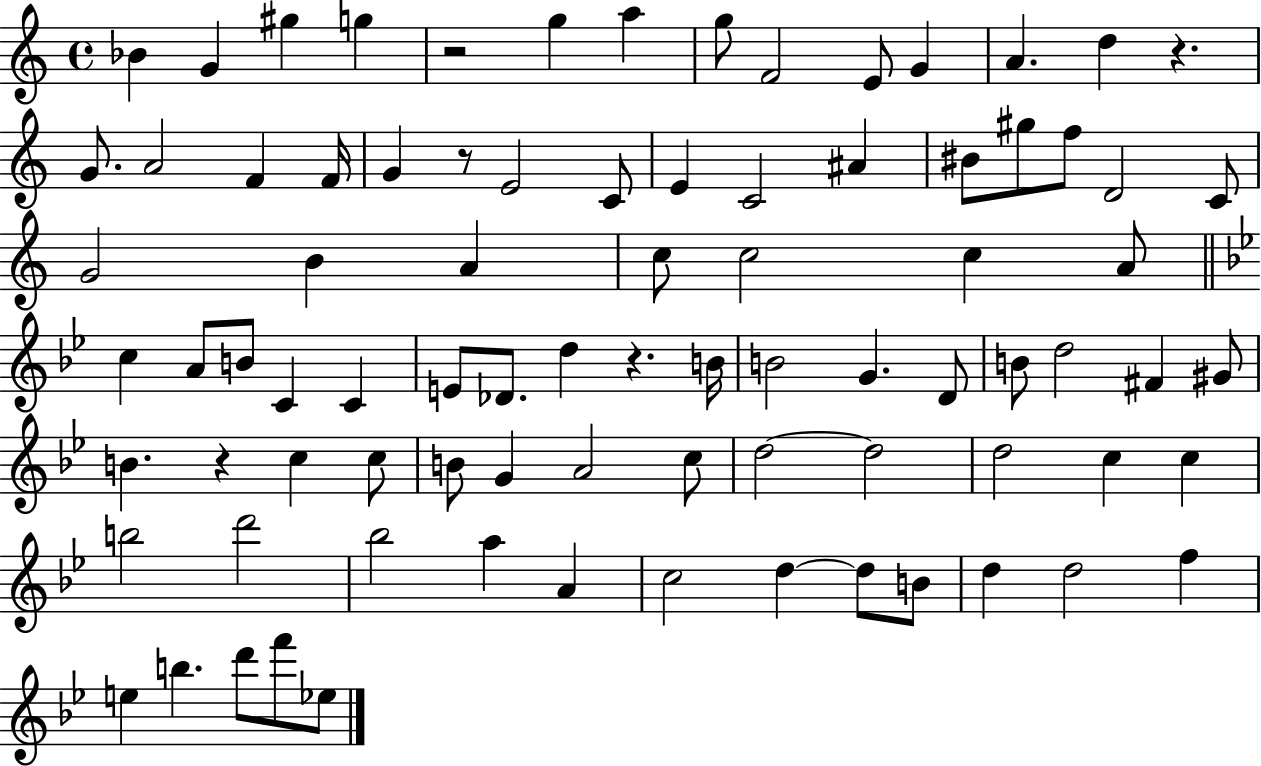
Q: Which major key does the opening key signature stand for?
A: C major